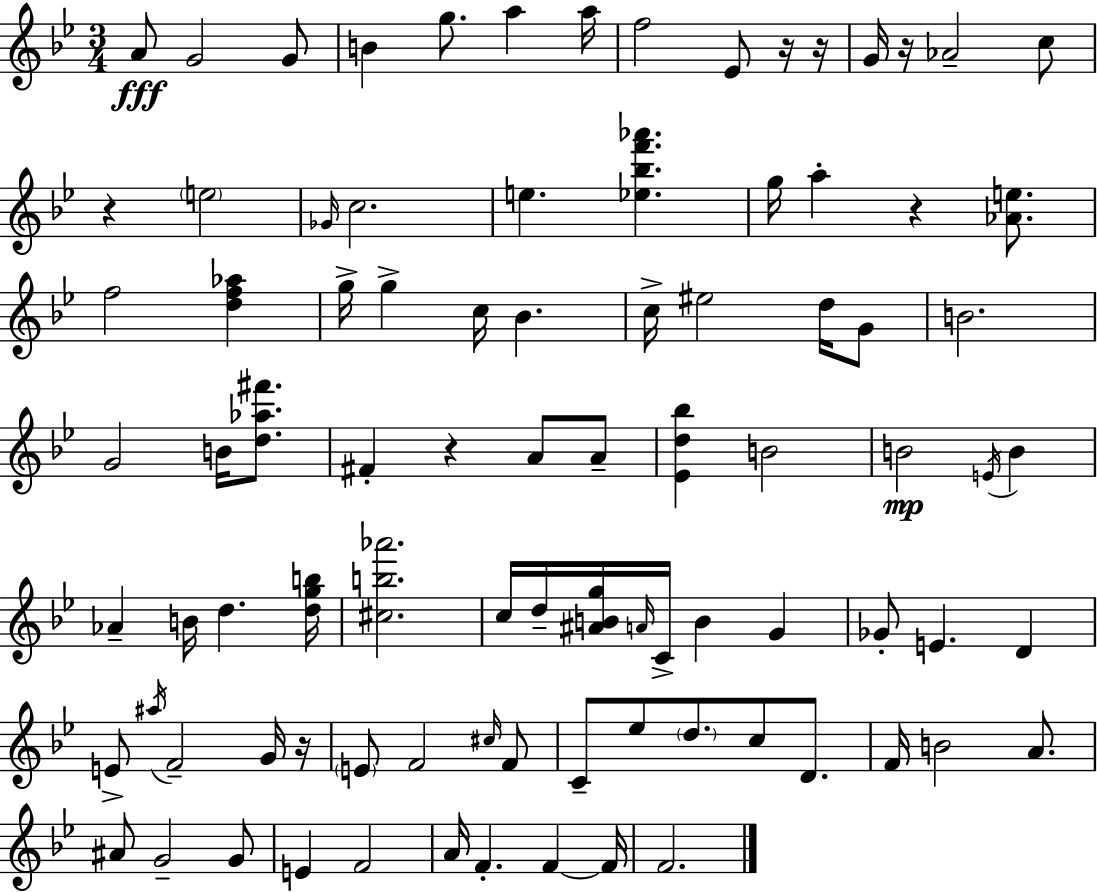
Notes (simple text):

A4/e G4/h G4/e B4/q G5/e. A5/q A5/s F5/h Eb4/e R/s R/s G4/s R/s Ab4/h C5/e R/q E5/h {Gb4/s} C5/h. E5/q. [Eb5,Bb5,F6,Ab6]/q. G5/s A5/q R/q [Ab4,E5]/e. F5/h [D5,F5,Ab5]/q G5/s G5/q C5/s Bb4/q. C5/s E#5/h D5/s G4/e B4/h. G4/h B4/s [D5,Ab5,F#6]/e. F#4/q R/q A4/e A4/e [Eb4,D5,Bb5]/q B4/h B4/h {E4/s} B4/q Ab4/q B4/s D5/q. [D5,G5,B5]/s [C#5,B5,Ab6]/h. C5/s D5/s [A#4,B4,G5]/s {A4/s} C4/s B4/q G4/q Gb4/e E4/q. D4/q E4/e {A#5/s} F4/h G4/s R/s E4/e F4/h {C#5/s} F4/e C4/e Eb5/e D5/e. C5/e D4/e. F4/s B4/h A4/e. A#4/e G4/h G4/e E4/q F4/h A4/s F4/q. F4/q F4/s F4/h.